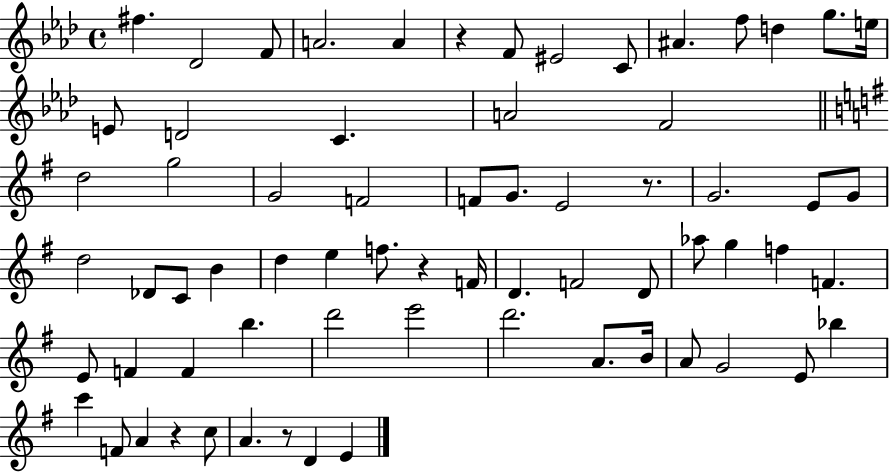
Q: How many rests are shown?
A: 5